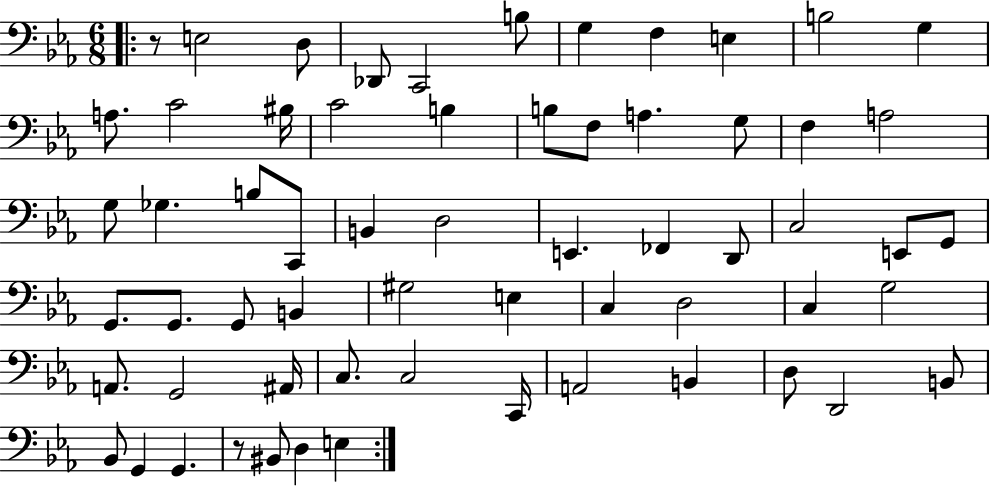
X:1
T:
M:6/8
L:1/8
K:Eb clef=bass
|: z =E,4 D, | _D,, C,,4 =B, | G,2 F,2 =E,2 | =B,4 G,2 |
=A,3/2 C4 ^B,/2 | C4 =B,2 | =B, F, =A,3 G, | F,2 =A,4 |
G, _G,3 =B, C,, | =B,,2 D,4 | =E,,3 _F,,2 D,, | C,4 =E,, G,, |
G,,3/2 G,,3/2 G,, =B,,2 | ^G,4 =E,2 | C,2 D,4 | C,2 G,4 |
=A,,3/2 G,,4 ^A,,/2 | C,3/2 C,4 C,,/2 | =A,,4 =B,,2 | D, D,,4 =B,, |
B,, G,,2 G,,3 | z ^B,, D,2 =E,2 :|